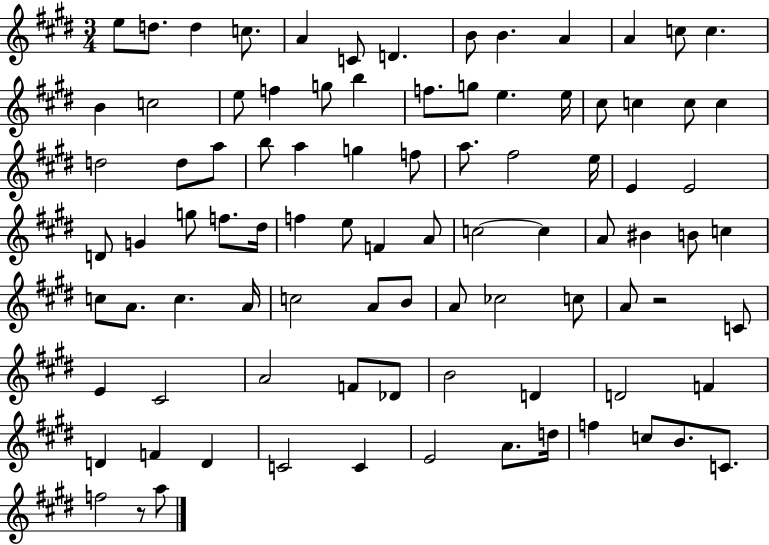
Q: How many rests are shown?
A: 2